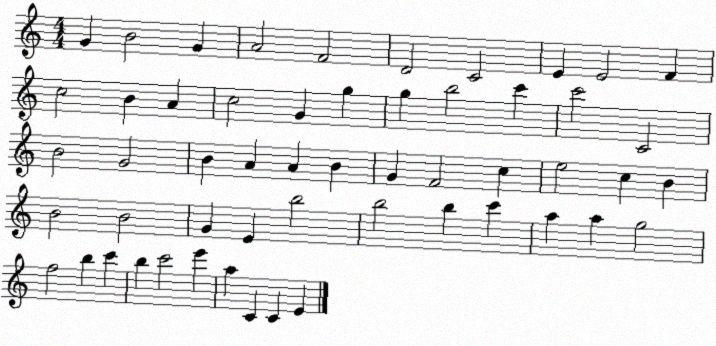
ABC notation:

X:1
T:
M:4/4
L:1/8
K:C
G2 B4 G2 | A4 F4 | D4 C4 | E2 E4 F2 |
c4 B2 A2 | c4 G2 g2 | g2 b4 c'2 | c'4 C4 |
B4 G4 | B2 A2 A2 B2 | G2 F4 c2 | e4 c2 B2 |
B4 B4 | G2 E2 b4 | b4 b2 c'2 | a2 a2 g4 |
f4 b2 c'2 | b2 c'4 e'2 | a2 C2 C2 E2 |]